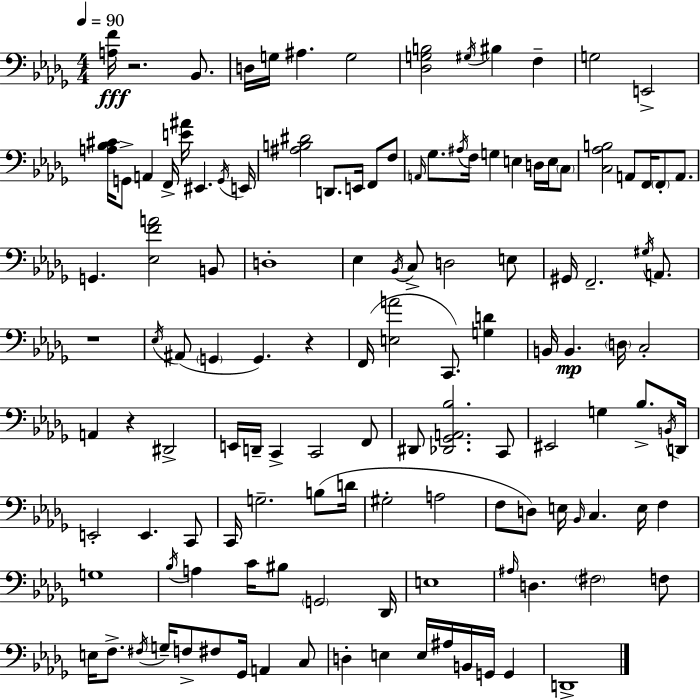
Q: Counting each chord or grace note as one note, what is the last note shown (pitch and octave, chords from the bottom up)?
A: D2